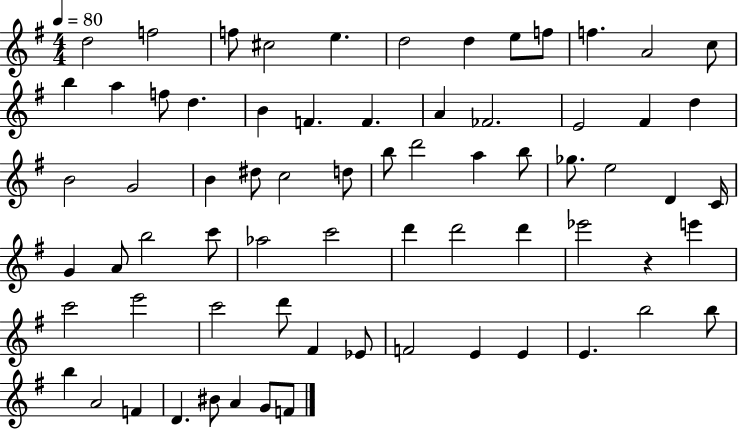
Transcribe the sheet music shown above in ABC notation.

X:1
T:
M:4/4
L:1/8
Q:1/4=80
K:G
d4 =f4 | =f ^c4 e3 | d4 d2 e =f | =f3 A4 c |
b2 a2 =f d3 | B2 =F3 =F3 | A2 _F6 | E4 F2 d2 |
B4 G4 | B2 ^d c4 =d | b d'4 a2 b | _g3/2 e4 D2 C/2 |
G2 A b4 c' | _a4 c'4 | d'2 d'4 d'2 | _e'4 z2 =e'2 |
c'4 e'4 | c'4 d' F2 _E | =F4 E2 E2 | E3 b4 b |
b2 A4 =F2 | D3 ^B A2 G =F |]